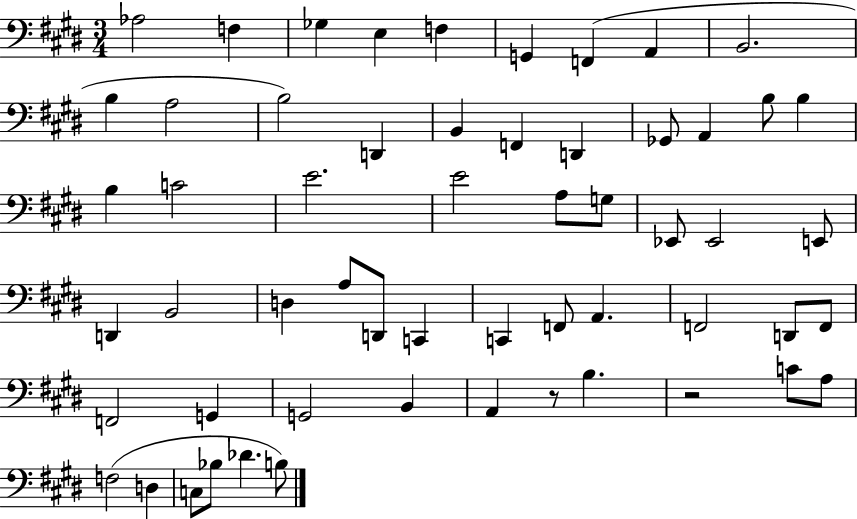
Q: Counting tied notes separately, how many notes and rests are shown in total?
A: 57